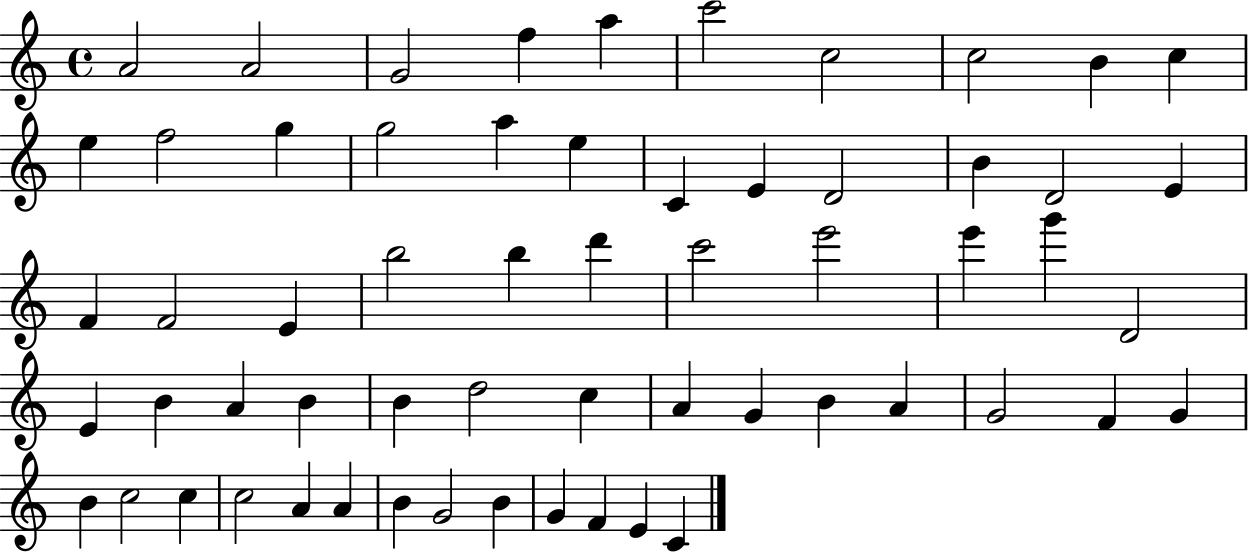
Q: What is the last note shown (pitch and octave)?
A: C4